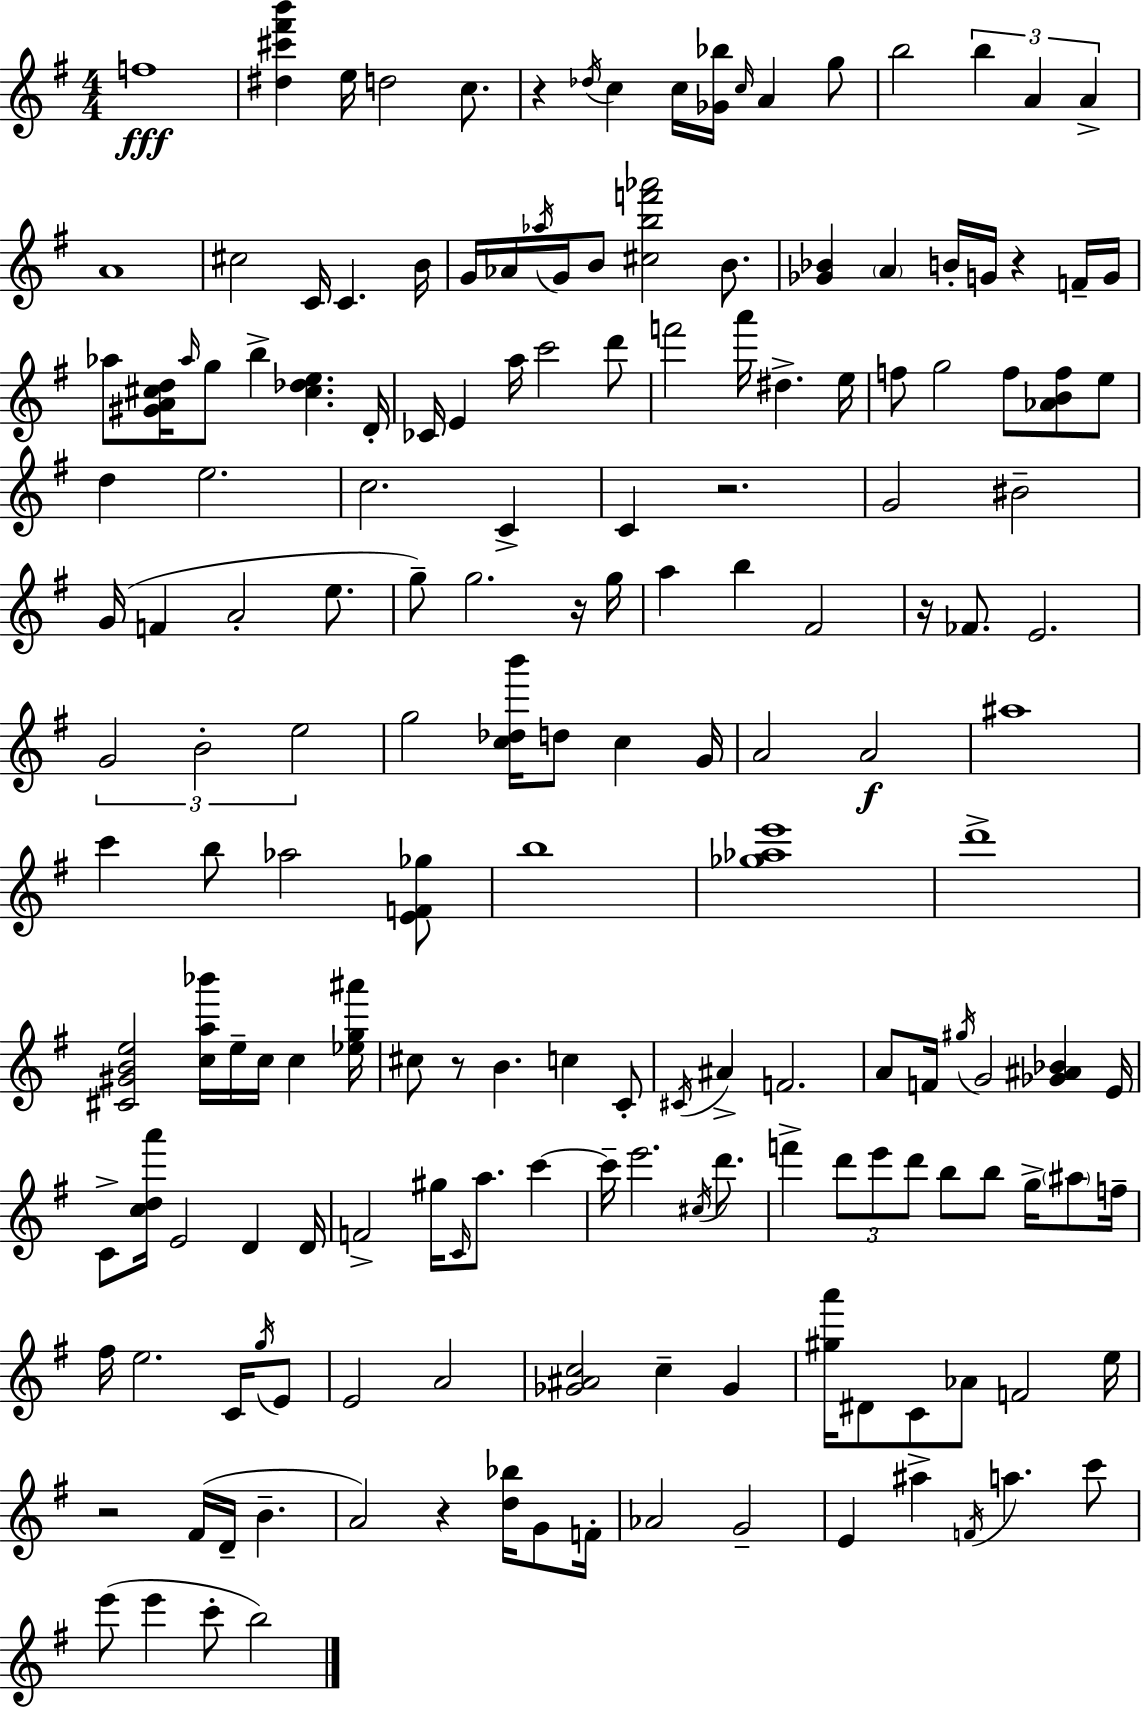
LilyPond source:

{
  \clef treble
  \numericTimeSignature
  \time 4/4
  \key e \minor
  f''1\fff | <dis'' cis''' fis''' b'''>4 e''16 d''2 c''8. | r4 \acciaccatura { des''16 } c''4 c''16 <ges' bes''>16 \grace { c''16 } a'4 g''8 | b''2 \tuplet 3/2 { b''4 a'4 a'4-> } | \break a'1 | cis''2 c'16 c'4. b'16 | g'16 aes'16 \acciaccatura { aes''16 } g'16 b'8 <cis'' b'' f''' aes'''>2 b'8. | <ges' bes'>4 \parenthesize a'4 b'16-. g'16 r4 f'16-- g'16 | \break aes''8 <gis' a' cis'' d''>16 \grace { aes''16 } g''8 b''4-> <cis'' des'' e''>4. d'16-. | ces'16 e'4 a''16 c'''2 d'''8 | f'''2 a'''16 dis''4.-> e''16 | f''8 g''2 f''8 <aes' b' f''>8 e''8 | \break d''4 e''2. | c''2. c'4-> | c'4 r2. | g'2 bis'2-- | \break g'16( f'4 a'2-. e''8. | g''8--) g''2. r16 g''16 | a''4 b''4 fis'2 | r16 fes'8. e'2. | \break \tuplet 3/2 { g'2 b'2-. e''2 } | g''2 <c'' des'' b'''>16 d''8 c''4 g'16 | a'2 a'2\f | ais''1 | \break c'''4 b''8 aes''2 <e' f' ges''>8 | b''1 | <ges'' aes'' e'''>1 | d'''1-> | \break <cis' gis' b' e''>2 <c'' a'' bes'''>16 e''16-- c''16 c''4 <ees'' g'' ais'''>16 | cis''8 r8 b'4. c''4 c'8-. | \acciaccatura { cis'16 } ais'4-> f'2. | a'8 f'16 \acciaccatura { gis''16 } g'2 <ges' ais' bes'>4 e'16 | \break c'8-> <c'' d'' a'''>16 e'2 d'4 d'16 | f'2-> gis''16 \grace { c'16 } a''8. c'''4~ | c'''16-- e'''2. \acciaccatura { cis''16 } d'''8. | f'''4-> \tuplet 3/2 { d'''8 e'''8 d'''8 } b''8 b''8 g''16-> \parenthesize ais''8 f''16-- | \break fis''16 e''2. c'16 \acciaccatura { g''16 } e'8 | e'2 a'2 | <ges' ais' c''>2 c''4-- ges'4 | <gis'' a'''>16 dis'8 c'8 aes'8 f'2 e''16 | \break r2 fis'16( d'16-- b'4.-- | a'2) r4 <d'' bes''>16 g'8 f'16-. | aes'2 g'2-- | e'4 ais''4-> \acciaccatura { f'16 } a''4. c'''8 | \break e'''8( e'''4 c'''8-. b''2) | \bar "|."
}